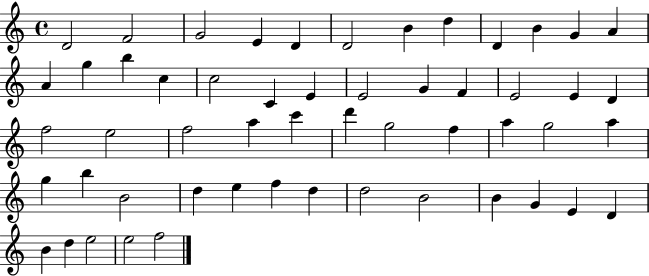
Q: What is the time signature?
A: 4/4